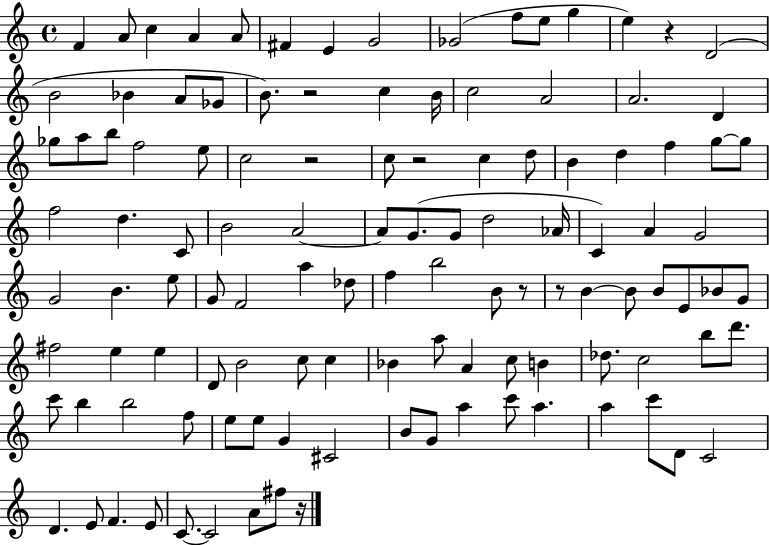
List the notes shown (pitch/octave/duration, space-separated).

F4/q A4/e C5/q A4/q A4/e F#4/q E4/q G4/h Gb4/h F5/e E5/e G5/q E5/q R/q D4/h B4/h Bb4/q A4/e Gb4/e B4/e. R/h C5/q B4/s C5/h A4/h A4/h. D4/q Gb5/e A5/e B5/e F5/h E5/e C5/h R/h C5/e R/h C5/q D5/e B4/q D5/q F5/q G5/e G5/e F5/h D5/q. C4/e B4/h A4/h A4/e G4/e. G4/e D5/h Ab4/s C4/q A4/q G4/h G4/h B4/q. E5/e G4/e F4/h A5/q Db5/e F5/q B5/h B4/e R/e R/e B4/q B4/e B4/e E4/e Bb4/e G4/e F#5/h E5/q E5/q D4/e B4/h C5/e C5/q Bb4/q A5/e A4/q C5/e B4/q Db5/e. C5/h B5/e D6/e. C6/e B5/q B5/h F5/e E5/e E5/e G4/q C#4/h B4/e G4/e A5/q C6/e A5/q. A5/q C6/e D4/e C4/h D4/q. E4/e F4/q. E4/e C4/e. C4/h A4/e F#5/e R/s